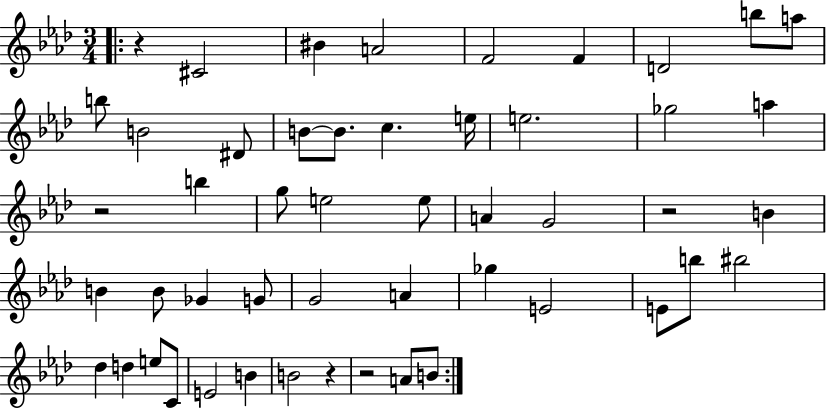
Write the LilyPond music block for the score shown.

{
  \clef treble
  \numericTimeSignature
  \time 3/4
  \key aes \major
  \repeat volta 2 { \bar ".|:" r4 cis'2 | bis'4 a'2 | f'2 f'4 | d'2 b''8 a''8 | \break b''8 b'2 dis'8 | b'8~ b'8. c''4. e''16 | e''2. | ges''2 a''4 | \break r2 b''4 | g''8 e''2 e''8 | a'4 g'2 | r2 b'4 | \break b'4 b'8 ges'4 g'8 | g'2 a'4 | ges''4 e'2 | e'8 b''8 bis''2 | \break des''4 d''4 e''8 c'8 | e'2 b'4 | b'2 r4 | r2 a'8 b'8 | \break }
}